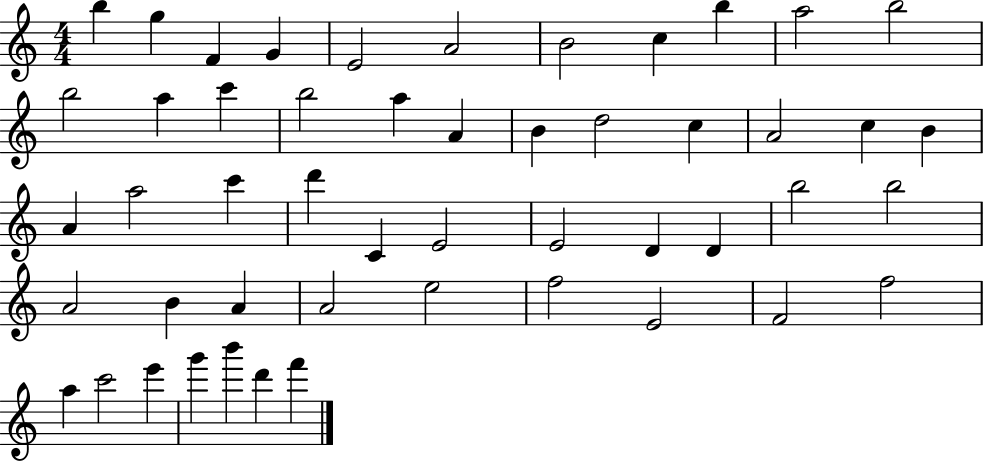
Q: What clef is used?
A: treble